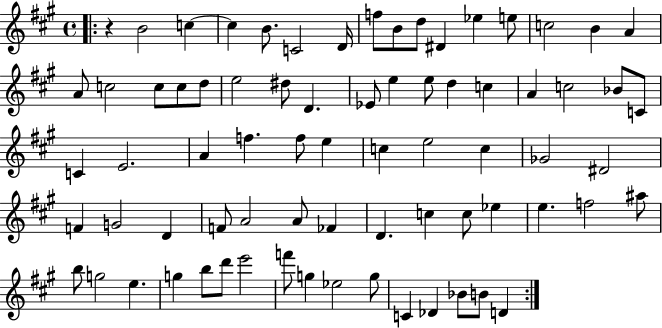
X:1
T:
M:C
L:1/8
K:A
|: z2 B4 =c2- | =c2 B3/2 =C4 D/2 | =f B d ^D2 _e2 =e | =c4 B2 A2 |
A =c4 =c =c d | e4 ^d =D3 | _E =e2 =e d2 =c2 | A2 =c4 _B =C |
=C2 E6 | A2 =f3 =f e2 | =c2 e4 =c2 | _G4 ^D4 |
=F2 =G4 D2 | =F A4 A _F2 | D3 =c2 =c _e2 | e3 =f4 ^a |
b =g4 e3 | =g2 b d' e'4 | =f' =g2 _e4 =g | =C2 _D2 _B =B =D2 :|